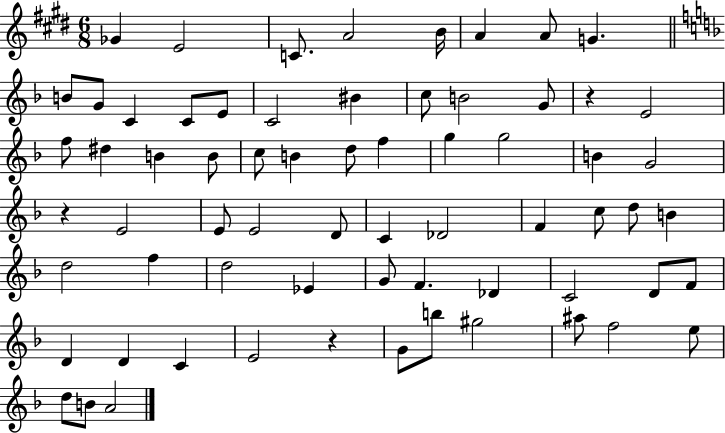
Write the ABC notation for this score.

X:1
T:
M:6/8
L:1/8
K:E
_G2 E4 | =C3/2 A4 B/2 | A2 A =G3 ||
K:F
=B G C2 C E | C4 ^B2 | c =B4 G | z2 E4 |
f ^d2 =B2 =B | c =B2 d f2 | g2 g4 | =B2 G4 |
z2 E4 | E E4 D | C2 _D4 | F2 c d =B2 |
d4 f2 | d4 _E2 | G F3 _D2 | C4 D F |
D2 D2 C2 | E4 z2 | G =b ^g4 | ^a f4 e |
d =B A4 |]